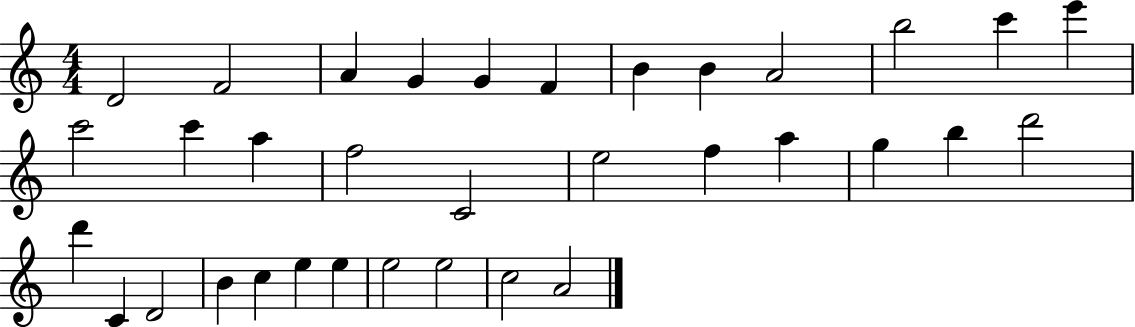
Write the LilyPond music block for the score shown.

{
  \clef treble
  \numericTimeSignature
  \time 4/4
  \key c \major
  d'2 f'2 | a'4 g'4 g'4 f'4 | b'4 b'4 a'2 | b''2 c'''4 e'''4 | \break c'''2 c'''4 a''4 | f''2 c'2 | e''2 f''4 a''4 | g''4 b''4 d'''2 | \break d'''4 c'4 d'2 | b'4 c''4 e''4 e''4 | e''2 e''2 | c''2 a'2 | \break \bar "|."
}